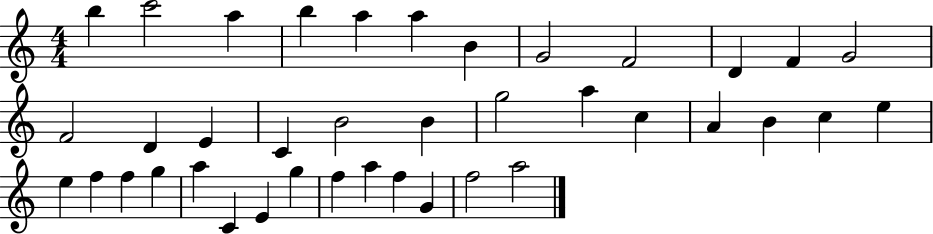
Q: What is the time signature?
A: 4/4